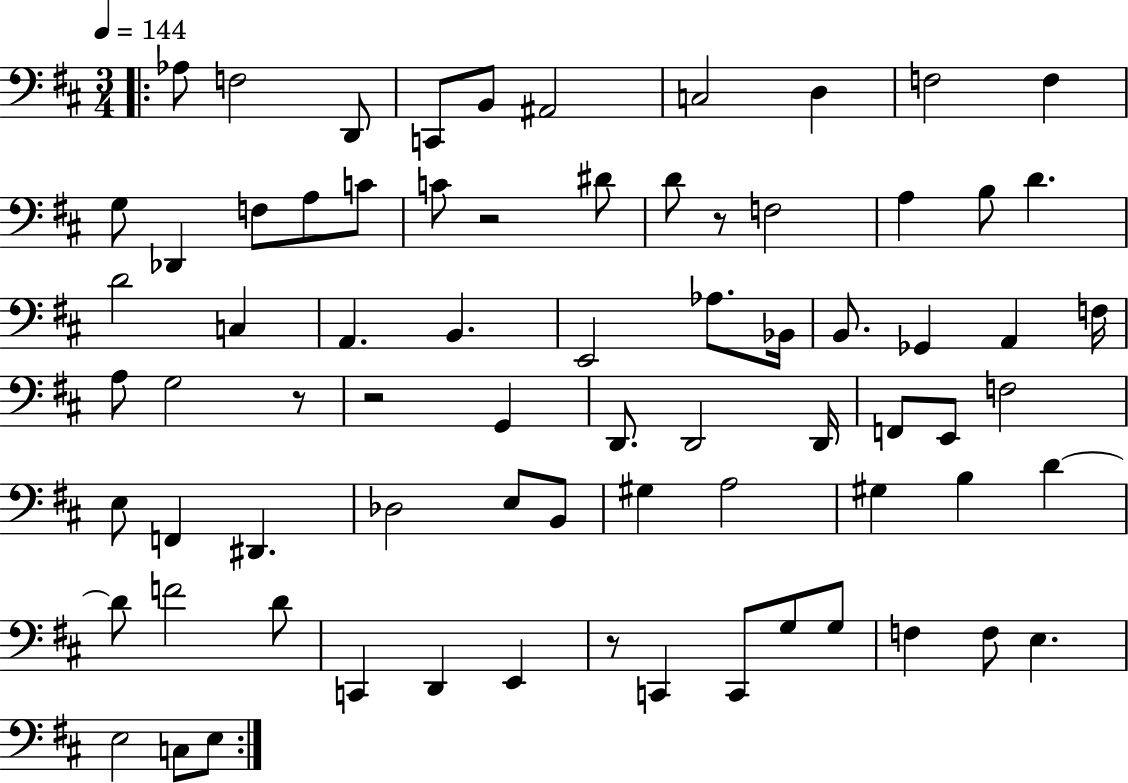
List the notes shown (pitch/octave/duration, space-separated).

Ab3/e F3/h D2/e C2/e B2/e A#2/h C3/h D3/q F3/h F3/q G3/e Db2/q F3/e A3/e C4/e C4/e R/h D#4/e D4/e R/e F3/h A3/q B3/e D4/q. D4/h C3/q A2/q. B2/q. E2/h Ab3/e. Bb2/s B2/e. Gb2/q A2/q F3/s A3/e G3/h R/e R/h G2/q D2/e. D2/h D2/s F2/e E2/e F3/h E3/e F2/q D#2/q. Db3/h E3/e B2/e G#3/q A3/h G#3/q B3/q D4/q D4/e F4/h D4/e C2/q D2/q E2/q R/e C2/q C2/e G3/e G3/e F3/q F3/e E3/q. E3/h C3/e E3/e